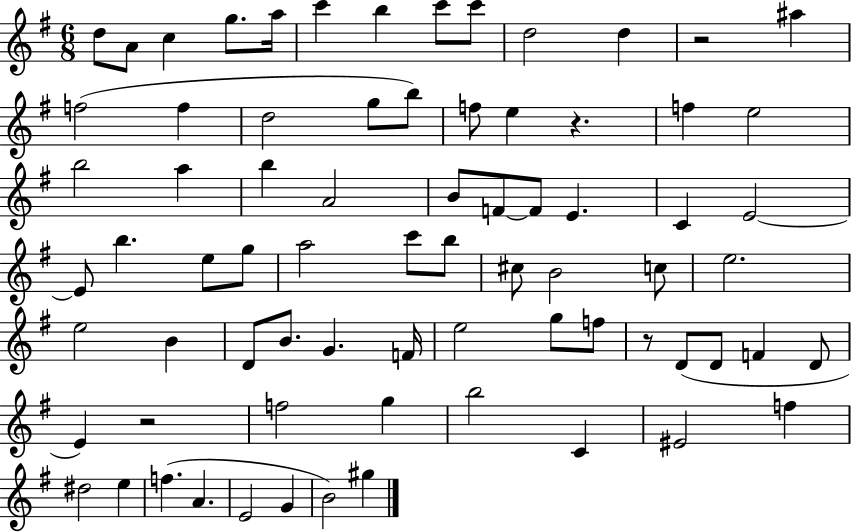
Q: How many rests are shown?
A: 4